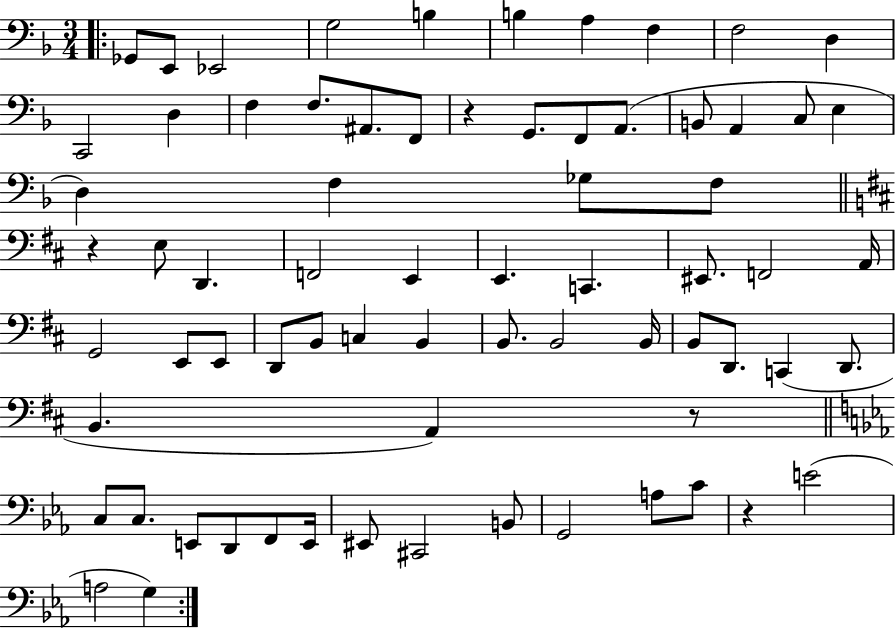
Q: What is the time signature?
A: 3/4